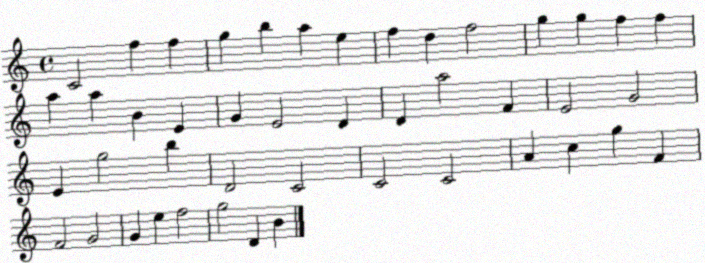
X:1
T:
M:C
L:1/8
K:C
C4 f2 f2 | g2 b2 a2 e2 | f2 d2 f4 | g2 g2 f2 f2 |
a2 a2 B2 E2 | G2 E4 D2 | D2 a4 F2 | E4 G4 |
E2 g4 b2 | D4 C4 | C4 C4 | A2 c2 g2 F2 |
F4 G4 | G2 e2 f4 | g4 D2 B2 |]